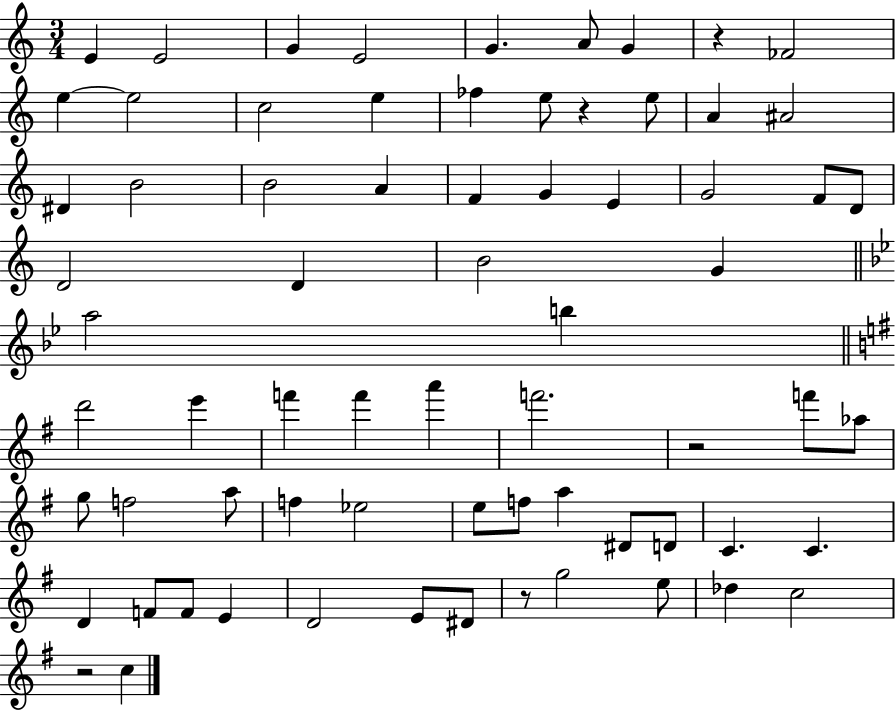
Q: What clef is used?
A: treble